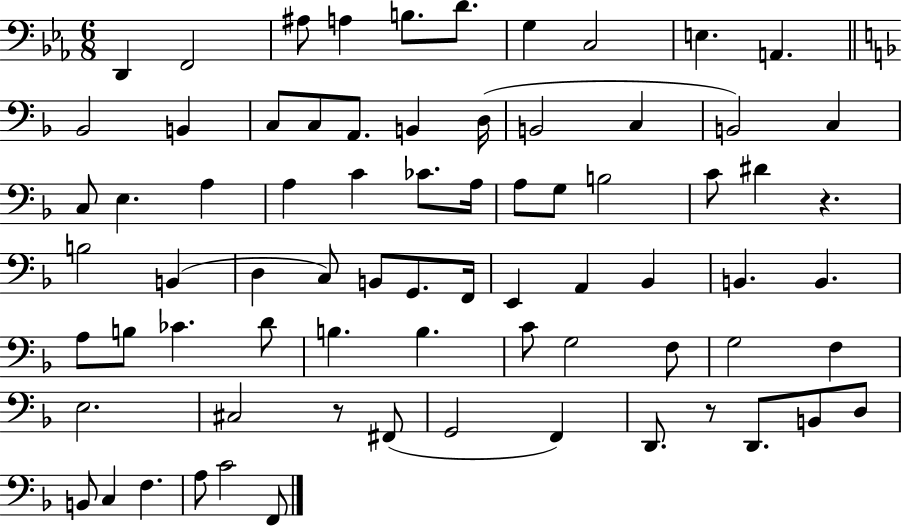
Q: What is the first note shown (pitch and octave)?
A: D2